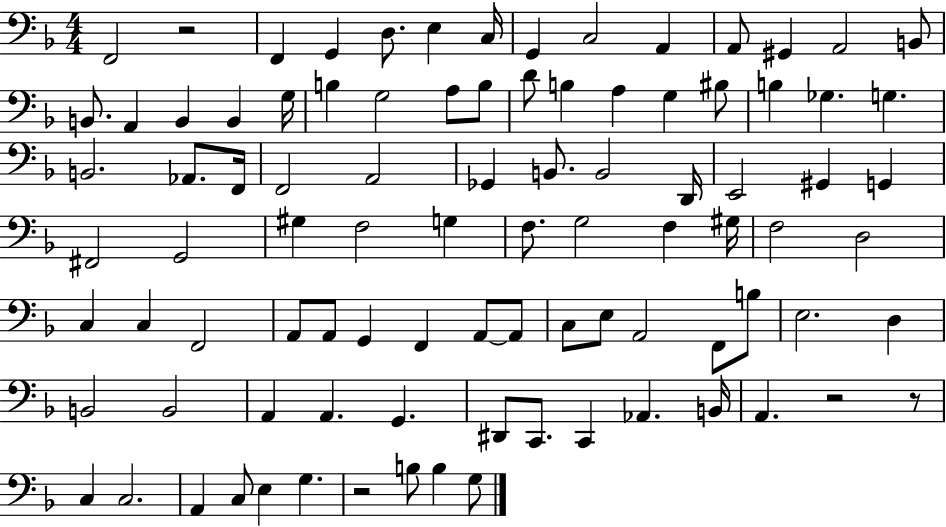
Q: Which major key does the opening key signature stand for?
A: F major